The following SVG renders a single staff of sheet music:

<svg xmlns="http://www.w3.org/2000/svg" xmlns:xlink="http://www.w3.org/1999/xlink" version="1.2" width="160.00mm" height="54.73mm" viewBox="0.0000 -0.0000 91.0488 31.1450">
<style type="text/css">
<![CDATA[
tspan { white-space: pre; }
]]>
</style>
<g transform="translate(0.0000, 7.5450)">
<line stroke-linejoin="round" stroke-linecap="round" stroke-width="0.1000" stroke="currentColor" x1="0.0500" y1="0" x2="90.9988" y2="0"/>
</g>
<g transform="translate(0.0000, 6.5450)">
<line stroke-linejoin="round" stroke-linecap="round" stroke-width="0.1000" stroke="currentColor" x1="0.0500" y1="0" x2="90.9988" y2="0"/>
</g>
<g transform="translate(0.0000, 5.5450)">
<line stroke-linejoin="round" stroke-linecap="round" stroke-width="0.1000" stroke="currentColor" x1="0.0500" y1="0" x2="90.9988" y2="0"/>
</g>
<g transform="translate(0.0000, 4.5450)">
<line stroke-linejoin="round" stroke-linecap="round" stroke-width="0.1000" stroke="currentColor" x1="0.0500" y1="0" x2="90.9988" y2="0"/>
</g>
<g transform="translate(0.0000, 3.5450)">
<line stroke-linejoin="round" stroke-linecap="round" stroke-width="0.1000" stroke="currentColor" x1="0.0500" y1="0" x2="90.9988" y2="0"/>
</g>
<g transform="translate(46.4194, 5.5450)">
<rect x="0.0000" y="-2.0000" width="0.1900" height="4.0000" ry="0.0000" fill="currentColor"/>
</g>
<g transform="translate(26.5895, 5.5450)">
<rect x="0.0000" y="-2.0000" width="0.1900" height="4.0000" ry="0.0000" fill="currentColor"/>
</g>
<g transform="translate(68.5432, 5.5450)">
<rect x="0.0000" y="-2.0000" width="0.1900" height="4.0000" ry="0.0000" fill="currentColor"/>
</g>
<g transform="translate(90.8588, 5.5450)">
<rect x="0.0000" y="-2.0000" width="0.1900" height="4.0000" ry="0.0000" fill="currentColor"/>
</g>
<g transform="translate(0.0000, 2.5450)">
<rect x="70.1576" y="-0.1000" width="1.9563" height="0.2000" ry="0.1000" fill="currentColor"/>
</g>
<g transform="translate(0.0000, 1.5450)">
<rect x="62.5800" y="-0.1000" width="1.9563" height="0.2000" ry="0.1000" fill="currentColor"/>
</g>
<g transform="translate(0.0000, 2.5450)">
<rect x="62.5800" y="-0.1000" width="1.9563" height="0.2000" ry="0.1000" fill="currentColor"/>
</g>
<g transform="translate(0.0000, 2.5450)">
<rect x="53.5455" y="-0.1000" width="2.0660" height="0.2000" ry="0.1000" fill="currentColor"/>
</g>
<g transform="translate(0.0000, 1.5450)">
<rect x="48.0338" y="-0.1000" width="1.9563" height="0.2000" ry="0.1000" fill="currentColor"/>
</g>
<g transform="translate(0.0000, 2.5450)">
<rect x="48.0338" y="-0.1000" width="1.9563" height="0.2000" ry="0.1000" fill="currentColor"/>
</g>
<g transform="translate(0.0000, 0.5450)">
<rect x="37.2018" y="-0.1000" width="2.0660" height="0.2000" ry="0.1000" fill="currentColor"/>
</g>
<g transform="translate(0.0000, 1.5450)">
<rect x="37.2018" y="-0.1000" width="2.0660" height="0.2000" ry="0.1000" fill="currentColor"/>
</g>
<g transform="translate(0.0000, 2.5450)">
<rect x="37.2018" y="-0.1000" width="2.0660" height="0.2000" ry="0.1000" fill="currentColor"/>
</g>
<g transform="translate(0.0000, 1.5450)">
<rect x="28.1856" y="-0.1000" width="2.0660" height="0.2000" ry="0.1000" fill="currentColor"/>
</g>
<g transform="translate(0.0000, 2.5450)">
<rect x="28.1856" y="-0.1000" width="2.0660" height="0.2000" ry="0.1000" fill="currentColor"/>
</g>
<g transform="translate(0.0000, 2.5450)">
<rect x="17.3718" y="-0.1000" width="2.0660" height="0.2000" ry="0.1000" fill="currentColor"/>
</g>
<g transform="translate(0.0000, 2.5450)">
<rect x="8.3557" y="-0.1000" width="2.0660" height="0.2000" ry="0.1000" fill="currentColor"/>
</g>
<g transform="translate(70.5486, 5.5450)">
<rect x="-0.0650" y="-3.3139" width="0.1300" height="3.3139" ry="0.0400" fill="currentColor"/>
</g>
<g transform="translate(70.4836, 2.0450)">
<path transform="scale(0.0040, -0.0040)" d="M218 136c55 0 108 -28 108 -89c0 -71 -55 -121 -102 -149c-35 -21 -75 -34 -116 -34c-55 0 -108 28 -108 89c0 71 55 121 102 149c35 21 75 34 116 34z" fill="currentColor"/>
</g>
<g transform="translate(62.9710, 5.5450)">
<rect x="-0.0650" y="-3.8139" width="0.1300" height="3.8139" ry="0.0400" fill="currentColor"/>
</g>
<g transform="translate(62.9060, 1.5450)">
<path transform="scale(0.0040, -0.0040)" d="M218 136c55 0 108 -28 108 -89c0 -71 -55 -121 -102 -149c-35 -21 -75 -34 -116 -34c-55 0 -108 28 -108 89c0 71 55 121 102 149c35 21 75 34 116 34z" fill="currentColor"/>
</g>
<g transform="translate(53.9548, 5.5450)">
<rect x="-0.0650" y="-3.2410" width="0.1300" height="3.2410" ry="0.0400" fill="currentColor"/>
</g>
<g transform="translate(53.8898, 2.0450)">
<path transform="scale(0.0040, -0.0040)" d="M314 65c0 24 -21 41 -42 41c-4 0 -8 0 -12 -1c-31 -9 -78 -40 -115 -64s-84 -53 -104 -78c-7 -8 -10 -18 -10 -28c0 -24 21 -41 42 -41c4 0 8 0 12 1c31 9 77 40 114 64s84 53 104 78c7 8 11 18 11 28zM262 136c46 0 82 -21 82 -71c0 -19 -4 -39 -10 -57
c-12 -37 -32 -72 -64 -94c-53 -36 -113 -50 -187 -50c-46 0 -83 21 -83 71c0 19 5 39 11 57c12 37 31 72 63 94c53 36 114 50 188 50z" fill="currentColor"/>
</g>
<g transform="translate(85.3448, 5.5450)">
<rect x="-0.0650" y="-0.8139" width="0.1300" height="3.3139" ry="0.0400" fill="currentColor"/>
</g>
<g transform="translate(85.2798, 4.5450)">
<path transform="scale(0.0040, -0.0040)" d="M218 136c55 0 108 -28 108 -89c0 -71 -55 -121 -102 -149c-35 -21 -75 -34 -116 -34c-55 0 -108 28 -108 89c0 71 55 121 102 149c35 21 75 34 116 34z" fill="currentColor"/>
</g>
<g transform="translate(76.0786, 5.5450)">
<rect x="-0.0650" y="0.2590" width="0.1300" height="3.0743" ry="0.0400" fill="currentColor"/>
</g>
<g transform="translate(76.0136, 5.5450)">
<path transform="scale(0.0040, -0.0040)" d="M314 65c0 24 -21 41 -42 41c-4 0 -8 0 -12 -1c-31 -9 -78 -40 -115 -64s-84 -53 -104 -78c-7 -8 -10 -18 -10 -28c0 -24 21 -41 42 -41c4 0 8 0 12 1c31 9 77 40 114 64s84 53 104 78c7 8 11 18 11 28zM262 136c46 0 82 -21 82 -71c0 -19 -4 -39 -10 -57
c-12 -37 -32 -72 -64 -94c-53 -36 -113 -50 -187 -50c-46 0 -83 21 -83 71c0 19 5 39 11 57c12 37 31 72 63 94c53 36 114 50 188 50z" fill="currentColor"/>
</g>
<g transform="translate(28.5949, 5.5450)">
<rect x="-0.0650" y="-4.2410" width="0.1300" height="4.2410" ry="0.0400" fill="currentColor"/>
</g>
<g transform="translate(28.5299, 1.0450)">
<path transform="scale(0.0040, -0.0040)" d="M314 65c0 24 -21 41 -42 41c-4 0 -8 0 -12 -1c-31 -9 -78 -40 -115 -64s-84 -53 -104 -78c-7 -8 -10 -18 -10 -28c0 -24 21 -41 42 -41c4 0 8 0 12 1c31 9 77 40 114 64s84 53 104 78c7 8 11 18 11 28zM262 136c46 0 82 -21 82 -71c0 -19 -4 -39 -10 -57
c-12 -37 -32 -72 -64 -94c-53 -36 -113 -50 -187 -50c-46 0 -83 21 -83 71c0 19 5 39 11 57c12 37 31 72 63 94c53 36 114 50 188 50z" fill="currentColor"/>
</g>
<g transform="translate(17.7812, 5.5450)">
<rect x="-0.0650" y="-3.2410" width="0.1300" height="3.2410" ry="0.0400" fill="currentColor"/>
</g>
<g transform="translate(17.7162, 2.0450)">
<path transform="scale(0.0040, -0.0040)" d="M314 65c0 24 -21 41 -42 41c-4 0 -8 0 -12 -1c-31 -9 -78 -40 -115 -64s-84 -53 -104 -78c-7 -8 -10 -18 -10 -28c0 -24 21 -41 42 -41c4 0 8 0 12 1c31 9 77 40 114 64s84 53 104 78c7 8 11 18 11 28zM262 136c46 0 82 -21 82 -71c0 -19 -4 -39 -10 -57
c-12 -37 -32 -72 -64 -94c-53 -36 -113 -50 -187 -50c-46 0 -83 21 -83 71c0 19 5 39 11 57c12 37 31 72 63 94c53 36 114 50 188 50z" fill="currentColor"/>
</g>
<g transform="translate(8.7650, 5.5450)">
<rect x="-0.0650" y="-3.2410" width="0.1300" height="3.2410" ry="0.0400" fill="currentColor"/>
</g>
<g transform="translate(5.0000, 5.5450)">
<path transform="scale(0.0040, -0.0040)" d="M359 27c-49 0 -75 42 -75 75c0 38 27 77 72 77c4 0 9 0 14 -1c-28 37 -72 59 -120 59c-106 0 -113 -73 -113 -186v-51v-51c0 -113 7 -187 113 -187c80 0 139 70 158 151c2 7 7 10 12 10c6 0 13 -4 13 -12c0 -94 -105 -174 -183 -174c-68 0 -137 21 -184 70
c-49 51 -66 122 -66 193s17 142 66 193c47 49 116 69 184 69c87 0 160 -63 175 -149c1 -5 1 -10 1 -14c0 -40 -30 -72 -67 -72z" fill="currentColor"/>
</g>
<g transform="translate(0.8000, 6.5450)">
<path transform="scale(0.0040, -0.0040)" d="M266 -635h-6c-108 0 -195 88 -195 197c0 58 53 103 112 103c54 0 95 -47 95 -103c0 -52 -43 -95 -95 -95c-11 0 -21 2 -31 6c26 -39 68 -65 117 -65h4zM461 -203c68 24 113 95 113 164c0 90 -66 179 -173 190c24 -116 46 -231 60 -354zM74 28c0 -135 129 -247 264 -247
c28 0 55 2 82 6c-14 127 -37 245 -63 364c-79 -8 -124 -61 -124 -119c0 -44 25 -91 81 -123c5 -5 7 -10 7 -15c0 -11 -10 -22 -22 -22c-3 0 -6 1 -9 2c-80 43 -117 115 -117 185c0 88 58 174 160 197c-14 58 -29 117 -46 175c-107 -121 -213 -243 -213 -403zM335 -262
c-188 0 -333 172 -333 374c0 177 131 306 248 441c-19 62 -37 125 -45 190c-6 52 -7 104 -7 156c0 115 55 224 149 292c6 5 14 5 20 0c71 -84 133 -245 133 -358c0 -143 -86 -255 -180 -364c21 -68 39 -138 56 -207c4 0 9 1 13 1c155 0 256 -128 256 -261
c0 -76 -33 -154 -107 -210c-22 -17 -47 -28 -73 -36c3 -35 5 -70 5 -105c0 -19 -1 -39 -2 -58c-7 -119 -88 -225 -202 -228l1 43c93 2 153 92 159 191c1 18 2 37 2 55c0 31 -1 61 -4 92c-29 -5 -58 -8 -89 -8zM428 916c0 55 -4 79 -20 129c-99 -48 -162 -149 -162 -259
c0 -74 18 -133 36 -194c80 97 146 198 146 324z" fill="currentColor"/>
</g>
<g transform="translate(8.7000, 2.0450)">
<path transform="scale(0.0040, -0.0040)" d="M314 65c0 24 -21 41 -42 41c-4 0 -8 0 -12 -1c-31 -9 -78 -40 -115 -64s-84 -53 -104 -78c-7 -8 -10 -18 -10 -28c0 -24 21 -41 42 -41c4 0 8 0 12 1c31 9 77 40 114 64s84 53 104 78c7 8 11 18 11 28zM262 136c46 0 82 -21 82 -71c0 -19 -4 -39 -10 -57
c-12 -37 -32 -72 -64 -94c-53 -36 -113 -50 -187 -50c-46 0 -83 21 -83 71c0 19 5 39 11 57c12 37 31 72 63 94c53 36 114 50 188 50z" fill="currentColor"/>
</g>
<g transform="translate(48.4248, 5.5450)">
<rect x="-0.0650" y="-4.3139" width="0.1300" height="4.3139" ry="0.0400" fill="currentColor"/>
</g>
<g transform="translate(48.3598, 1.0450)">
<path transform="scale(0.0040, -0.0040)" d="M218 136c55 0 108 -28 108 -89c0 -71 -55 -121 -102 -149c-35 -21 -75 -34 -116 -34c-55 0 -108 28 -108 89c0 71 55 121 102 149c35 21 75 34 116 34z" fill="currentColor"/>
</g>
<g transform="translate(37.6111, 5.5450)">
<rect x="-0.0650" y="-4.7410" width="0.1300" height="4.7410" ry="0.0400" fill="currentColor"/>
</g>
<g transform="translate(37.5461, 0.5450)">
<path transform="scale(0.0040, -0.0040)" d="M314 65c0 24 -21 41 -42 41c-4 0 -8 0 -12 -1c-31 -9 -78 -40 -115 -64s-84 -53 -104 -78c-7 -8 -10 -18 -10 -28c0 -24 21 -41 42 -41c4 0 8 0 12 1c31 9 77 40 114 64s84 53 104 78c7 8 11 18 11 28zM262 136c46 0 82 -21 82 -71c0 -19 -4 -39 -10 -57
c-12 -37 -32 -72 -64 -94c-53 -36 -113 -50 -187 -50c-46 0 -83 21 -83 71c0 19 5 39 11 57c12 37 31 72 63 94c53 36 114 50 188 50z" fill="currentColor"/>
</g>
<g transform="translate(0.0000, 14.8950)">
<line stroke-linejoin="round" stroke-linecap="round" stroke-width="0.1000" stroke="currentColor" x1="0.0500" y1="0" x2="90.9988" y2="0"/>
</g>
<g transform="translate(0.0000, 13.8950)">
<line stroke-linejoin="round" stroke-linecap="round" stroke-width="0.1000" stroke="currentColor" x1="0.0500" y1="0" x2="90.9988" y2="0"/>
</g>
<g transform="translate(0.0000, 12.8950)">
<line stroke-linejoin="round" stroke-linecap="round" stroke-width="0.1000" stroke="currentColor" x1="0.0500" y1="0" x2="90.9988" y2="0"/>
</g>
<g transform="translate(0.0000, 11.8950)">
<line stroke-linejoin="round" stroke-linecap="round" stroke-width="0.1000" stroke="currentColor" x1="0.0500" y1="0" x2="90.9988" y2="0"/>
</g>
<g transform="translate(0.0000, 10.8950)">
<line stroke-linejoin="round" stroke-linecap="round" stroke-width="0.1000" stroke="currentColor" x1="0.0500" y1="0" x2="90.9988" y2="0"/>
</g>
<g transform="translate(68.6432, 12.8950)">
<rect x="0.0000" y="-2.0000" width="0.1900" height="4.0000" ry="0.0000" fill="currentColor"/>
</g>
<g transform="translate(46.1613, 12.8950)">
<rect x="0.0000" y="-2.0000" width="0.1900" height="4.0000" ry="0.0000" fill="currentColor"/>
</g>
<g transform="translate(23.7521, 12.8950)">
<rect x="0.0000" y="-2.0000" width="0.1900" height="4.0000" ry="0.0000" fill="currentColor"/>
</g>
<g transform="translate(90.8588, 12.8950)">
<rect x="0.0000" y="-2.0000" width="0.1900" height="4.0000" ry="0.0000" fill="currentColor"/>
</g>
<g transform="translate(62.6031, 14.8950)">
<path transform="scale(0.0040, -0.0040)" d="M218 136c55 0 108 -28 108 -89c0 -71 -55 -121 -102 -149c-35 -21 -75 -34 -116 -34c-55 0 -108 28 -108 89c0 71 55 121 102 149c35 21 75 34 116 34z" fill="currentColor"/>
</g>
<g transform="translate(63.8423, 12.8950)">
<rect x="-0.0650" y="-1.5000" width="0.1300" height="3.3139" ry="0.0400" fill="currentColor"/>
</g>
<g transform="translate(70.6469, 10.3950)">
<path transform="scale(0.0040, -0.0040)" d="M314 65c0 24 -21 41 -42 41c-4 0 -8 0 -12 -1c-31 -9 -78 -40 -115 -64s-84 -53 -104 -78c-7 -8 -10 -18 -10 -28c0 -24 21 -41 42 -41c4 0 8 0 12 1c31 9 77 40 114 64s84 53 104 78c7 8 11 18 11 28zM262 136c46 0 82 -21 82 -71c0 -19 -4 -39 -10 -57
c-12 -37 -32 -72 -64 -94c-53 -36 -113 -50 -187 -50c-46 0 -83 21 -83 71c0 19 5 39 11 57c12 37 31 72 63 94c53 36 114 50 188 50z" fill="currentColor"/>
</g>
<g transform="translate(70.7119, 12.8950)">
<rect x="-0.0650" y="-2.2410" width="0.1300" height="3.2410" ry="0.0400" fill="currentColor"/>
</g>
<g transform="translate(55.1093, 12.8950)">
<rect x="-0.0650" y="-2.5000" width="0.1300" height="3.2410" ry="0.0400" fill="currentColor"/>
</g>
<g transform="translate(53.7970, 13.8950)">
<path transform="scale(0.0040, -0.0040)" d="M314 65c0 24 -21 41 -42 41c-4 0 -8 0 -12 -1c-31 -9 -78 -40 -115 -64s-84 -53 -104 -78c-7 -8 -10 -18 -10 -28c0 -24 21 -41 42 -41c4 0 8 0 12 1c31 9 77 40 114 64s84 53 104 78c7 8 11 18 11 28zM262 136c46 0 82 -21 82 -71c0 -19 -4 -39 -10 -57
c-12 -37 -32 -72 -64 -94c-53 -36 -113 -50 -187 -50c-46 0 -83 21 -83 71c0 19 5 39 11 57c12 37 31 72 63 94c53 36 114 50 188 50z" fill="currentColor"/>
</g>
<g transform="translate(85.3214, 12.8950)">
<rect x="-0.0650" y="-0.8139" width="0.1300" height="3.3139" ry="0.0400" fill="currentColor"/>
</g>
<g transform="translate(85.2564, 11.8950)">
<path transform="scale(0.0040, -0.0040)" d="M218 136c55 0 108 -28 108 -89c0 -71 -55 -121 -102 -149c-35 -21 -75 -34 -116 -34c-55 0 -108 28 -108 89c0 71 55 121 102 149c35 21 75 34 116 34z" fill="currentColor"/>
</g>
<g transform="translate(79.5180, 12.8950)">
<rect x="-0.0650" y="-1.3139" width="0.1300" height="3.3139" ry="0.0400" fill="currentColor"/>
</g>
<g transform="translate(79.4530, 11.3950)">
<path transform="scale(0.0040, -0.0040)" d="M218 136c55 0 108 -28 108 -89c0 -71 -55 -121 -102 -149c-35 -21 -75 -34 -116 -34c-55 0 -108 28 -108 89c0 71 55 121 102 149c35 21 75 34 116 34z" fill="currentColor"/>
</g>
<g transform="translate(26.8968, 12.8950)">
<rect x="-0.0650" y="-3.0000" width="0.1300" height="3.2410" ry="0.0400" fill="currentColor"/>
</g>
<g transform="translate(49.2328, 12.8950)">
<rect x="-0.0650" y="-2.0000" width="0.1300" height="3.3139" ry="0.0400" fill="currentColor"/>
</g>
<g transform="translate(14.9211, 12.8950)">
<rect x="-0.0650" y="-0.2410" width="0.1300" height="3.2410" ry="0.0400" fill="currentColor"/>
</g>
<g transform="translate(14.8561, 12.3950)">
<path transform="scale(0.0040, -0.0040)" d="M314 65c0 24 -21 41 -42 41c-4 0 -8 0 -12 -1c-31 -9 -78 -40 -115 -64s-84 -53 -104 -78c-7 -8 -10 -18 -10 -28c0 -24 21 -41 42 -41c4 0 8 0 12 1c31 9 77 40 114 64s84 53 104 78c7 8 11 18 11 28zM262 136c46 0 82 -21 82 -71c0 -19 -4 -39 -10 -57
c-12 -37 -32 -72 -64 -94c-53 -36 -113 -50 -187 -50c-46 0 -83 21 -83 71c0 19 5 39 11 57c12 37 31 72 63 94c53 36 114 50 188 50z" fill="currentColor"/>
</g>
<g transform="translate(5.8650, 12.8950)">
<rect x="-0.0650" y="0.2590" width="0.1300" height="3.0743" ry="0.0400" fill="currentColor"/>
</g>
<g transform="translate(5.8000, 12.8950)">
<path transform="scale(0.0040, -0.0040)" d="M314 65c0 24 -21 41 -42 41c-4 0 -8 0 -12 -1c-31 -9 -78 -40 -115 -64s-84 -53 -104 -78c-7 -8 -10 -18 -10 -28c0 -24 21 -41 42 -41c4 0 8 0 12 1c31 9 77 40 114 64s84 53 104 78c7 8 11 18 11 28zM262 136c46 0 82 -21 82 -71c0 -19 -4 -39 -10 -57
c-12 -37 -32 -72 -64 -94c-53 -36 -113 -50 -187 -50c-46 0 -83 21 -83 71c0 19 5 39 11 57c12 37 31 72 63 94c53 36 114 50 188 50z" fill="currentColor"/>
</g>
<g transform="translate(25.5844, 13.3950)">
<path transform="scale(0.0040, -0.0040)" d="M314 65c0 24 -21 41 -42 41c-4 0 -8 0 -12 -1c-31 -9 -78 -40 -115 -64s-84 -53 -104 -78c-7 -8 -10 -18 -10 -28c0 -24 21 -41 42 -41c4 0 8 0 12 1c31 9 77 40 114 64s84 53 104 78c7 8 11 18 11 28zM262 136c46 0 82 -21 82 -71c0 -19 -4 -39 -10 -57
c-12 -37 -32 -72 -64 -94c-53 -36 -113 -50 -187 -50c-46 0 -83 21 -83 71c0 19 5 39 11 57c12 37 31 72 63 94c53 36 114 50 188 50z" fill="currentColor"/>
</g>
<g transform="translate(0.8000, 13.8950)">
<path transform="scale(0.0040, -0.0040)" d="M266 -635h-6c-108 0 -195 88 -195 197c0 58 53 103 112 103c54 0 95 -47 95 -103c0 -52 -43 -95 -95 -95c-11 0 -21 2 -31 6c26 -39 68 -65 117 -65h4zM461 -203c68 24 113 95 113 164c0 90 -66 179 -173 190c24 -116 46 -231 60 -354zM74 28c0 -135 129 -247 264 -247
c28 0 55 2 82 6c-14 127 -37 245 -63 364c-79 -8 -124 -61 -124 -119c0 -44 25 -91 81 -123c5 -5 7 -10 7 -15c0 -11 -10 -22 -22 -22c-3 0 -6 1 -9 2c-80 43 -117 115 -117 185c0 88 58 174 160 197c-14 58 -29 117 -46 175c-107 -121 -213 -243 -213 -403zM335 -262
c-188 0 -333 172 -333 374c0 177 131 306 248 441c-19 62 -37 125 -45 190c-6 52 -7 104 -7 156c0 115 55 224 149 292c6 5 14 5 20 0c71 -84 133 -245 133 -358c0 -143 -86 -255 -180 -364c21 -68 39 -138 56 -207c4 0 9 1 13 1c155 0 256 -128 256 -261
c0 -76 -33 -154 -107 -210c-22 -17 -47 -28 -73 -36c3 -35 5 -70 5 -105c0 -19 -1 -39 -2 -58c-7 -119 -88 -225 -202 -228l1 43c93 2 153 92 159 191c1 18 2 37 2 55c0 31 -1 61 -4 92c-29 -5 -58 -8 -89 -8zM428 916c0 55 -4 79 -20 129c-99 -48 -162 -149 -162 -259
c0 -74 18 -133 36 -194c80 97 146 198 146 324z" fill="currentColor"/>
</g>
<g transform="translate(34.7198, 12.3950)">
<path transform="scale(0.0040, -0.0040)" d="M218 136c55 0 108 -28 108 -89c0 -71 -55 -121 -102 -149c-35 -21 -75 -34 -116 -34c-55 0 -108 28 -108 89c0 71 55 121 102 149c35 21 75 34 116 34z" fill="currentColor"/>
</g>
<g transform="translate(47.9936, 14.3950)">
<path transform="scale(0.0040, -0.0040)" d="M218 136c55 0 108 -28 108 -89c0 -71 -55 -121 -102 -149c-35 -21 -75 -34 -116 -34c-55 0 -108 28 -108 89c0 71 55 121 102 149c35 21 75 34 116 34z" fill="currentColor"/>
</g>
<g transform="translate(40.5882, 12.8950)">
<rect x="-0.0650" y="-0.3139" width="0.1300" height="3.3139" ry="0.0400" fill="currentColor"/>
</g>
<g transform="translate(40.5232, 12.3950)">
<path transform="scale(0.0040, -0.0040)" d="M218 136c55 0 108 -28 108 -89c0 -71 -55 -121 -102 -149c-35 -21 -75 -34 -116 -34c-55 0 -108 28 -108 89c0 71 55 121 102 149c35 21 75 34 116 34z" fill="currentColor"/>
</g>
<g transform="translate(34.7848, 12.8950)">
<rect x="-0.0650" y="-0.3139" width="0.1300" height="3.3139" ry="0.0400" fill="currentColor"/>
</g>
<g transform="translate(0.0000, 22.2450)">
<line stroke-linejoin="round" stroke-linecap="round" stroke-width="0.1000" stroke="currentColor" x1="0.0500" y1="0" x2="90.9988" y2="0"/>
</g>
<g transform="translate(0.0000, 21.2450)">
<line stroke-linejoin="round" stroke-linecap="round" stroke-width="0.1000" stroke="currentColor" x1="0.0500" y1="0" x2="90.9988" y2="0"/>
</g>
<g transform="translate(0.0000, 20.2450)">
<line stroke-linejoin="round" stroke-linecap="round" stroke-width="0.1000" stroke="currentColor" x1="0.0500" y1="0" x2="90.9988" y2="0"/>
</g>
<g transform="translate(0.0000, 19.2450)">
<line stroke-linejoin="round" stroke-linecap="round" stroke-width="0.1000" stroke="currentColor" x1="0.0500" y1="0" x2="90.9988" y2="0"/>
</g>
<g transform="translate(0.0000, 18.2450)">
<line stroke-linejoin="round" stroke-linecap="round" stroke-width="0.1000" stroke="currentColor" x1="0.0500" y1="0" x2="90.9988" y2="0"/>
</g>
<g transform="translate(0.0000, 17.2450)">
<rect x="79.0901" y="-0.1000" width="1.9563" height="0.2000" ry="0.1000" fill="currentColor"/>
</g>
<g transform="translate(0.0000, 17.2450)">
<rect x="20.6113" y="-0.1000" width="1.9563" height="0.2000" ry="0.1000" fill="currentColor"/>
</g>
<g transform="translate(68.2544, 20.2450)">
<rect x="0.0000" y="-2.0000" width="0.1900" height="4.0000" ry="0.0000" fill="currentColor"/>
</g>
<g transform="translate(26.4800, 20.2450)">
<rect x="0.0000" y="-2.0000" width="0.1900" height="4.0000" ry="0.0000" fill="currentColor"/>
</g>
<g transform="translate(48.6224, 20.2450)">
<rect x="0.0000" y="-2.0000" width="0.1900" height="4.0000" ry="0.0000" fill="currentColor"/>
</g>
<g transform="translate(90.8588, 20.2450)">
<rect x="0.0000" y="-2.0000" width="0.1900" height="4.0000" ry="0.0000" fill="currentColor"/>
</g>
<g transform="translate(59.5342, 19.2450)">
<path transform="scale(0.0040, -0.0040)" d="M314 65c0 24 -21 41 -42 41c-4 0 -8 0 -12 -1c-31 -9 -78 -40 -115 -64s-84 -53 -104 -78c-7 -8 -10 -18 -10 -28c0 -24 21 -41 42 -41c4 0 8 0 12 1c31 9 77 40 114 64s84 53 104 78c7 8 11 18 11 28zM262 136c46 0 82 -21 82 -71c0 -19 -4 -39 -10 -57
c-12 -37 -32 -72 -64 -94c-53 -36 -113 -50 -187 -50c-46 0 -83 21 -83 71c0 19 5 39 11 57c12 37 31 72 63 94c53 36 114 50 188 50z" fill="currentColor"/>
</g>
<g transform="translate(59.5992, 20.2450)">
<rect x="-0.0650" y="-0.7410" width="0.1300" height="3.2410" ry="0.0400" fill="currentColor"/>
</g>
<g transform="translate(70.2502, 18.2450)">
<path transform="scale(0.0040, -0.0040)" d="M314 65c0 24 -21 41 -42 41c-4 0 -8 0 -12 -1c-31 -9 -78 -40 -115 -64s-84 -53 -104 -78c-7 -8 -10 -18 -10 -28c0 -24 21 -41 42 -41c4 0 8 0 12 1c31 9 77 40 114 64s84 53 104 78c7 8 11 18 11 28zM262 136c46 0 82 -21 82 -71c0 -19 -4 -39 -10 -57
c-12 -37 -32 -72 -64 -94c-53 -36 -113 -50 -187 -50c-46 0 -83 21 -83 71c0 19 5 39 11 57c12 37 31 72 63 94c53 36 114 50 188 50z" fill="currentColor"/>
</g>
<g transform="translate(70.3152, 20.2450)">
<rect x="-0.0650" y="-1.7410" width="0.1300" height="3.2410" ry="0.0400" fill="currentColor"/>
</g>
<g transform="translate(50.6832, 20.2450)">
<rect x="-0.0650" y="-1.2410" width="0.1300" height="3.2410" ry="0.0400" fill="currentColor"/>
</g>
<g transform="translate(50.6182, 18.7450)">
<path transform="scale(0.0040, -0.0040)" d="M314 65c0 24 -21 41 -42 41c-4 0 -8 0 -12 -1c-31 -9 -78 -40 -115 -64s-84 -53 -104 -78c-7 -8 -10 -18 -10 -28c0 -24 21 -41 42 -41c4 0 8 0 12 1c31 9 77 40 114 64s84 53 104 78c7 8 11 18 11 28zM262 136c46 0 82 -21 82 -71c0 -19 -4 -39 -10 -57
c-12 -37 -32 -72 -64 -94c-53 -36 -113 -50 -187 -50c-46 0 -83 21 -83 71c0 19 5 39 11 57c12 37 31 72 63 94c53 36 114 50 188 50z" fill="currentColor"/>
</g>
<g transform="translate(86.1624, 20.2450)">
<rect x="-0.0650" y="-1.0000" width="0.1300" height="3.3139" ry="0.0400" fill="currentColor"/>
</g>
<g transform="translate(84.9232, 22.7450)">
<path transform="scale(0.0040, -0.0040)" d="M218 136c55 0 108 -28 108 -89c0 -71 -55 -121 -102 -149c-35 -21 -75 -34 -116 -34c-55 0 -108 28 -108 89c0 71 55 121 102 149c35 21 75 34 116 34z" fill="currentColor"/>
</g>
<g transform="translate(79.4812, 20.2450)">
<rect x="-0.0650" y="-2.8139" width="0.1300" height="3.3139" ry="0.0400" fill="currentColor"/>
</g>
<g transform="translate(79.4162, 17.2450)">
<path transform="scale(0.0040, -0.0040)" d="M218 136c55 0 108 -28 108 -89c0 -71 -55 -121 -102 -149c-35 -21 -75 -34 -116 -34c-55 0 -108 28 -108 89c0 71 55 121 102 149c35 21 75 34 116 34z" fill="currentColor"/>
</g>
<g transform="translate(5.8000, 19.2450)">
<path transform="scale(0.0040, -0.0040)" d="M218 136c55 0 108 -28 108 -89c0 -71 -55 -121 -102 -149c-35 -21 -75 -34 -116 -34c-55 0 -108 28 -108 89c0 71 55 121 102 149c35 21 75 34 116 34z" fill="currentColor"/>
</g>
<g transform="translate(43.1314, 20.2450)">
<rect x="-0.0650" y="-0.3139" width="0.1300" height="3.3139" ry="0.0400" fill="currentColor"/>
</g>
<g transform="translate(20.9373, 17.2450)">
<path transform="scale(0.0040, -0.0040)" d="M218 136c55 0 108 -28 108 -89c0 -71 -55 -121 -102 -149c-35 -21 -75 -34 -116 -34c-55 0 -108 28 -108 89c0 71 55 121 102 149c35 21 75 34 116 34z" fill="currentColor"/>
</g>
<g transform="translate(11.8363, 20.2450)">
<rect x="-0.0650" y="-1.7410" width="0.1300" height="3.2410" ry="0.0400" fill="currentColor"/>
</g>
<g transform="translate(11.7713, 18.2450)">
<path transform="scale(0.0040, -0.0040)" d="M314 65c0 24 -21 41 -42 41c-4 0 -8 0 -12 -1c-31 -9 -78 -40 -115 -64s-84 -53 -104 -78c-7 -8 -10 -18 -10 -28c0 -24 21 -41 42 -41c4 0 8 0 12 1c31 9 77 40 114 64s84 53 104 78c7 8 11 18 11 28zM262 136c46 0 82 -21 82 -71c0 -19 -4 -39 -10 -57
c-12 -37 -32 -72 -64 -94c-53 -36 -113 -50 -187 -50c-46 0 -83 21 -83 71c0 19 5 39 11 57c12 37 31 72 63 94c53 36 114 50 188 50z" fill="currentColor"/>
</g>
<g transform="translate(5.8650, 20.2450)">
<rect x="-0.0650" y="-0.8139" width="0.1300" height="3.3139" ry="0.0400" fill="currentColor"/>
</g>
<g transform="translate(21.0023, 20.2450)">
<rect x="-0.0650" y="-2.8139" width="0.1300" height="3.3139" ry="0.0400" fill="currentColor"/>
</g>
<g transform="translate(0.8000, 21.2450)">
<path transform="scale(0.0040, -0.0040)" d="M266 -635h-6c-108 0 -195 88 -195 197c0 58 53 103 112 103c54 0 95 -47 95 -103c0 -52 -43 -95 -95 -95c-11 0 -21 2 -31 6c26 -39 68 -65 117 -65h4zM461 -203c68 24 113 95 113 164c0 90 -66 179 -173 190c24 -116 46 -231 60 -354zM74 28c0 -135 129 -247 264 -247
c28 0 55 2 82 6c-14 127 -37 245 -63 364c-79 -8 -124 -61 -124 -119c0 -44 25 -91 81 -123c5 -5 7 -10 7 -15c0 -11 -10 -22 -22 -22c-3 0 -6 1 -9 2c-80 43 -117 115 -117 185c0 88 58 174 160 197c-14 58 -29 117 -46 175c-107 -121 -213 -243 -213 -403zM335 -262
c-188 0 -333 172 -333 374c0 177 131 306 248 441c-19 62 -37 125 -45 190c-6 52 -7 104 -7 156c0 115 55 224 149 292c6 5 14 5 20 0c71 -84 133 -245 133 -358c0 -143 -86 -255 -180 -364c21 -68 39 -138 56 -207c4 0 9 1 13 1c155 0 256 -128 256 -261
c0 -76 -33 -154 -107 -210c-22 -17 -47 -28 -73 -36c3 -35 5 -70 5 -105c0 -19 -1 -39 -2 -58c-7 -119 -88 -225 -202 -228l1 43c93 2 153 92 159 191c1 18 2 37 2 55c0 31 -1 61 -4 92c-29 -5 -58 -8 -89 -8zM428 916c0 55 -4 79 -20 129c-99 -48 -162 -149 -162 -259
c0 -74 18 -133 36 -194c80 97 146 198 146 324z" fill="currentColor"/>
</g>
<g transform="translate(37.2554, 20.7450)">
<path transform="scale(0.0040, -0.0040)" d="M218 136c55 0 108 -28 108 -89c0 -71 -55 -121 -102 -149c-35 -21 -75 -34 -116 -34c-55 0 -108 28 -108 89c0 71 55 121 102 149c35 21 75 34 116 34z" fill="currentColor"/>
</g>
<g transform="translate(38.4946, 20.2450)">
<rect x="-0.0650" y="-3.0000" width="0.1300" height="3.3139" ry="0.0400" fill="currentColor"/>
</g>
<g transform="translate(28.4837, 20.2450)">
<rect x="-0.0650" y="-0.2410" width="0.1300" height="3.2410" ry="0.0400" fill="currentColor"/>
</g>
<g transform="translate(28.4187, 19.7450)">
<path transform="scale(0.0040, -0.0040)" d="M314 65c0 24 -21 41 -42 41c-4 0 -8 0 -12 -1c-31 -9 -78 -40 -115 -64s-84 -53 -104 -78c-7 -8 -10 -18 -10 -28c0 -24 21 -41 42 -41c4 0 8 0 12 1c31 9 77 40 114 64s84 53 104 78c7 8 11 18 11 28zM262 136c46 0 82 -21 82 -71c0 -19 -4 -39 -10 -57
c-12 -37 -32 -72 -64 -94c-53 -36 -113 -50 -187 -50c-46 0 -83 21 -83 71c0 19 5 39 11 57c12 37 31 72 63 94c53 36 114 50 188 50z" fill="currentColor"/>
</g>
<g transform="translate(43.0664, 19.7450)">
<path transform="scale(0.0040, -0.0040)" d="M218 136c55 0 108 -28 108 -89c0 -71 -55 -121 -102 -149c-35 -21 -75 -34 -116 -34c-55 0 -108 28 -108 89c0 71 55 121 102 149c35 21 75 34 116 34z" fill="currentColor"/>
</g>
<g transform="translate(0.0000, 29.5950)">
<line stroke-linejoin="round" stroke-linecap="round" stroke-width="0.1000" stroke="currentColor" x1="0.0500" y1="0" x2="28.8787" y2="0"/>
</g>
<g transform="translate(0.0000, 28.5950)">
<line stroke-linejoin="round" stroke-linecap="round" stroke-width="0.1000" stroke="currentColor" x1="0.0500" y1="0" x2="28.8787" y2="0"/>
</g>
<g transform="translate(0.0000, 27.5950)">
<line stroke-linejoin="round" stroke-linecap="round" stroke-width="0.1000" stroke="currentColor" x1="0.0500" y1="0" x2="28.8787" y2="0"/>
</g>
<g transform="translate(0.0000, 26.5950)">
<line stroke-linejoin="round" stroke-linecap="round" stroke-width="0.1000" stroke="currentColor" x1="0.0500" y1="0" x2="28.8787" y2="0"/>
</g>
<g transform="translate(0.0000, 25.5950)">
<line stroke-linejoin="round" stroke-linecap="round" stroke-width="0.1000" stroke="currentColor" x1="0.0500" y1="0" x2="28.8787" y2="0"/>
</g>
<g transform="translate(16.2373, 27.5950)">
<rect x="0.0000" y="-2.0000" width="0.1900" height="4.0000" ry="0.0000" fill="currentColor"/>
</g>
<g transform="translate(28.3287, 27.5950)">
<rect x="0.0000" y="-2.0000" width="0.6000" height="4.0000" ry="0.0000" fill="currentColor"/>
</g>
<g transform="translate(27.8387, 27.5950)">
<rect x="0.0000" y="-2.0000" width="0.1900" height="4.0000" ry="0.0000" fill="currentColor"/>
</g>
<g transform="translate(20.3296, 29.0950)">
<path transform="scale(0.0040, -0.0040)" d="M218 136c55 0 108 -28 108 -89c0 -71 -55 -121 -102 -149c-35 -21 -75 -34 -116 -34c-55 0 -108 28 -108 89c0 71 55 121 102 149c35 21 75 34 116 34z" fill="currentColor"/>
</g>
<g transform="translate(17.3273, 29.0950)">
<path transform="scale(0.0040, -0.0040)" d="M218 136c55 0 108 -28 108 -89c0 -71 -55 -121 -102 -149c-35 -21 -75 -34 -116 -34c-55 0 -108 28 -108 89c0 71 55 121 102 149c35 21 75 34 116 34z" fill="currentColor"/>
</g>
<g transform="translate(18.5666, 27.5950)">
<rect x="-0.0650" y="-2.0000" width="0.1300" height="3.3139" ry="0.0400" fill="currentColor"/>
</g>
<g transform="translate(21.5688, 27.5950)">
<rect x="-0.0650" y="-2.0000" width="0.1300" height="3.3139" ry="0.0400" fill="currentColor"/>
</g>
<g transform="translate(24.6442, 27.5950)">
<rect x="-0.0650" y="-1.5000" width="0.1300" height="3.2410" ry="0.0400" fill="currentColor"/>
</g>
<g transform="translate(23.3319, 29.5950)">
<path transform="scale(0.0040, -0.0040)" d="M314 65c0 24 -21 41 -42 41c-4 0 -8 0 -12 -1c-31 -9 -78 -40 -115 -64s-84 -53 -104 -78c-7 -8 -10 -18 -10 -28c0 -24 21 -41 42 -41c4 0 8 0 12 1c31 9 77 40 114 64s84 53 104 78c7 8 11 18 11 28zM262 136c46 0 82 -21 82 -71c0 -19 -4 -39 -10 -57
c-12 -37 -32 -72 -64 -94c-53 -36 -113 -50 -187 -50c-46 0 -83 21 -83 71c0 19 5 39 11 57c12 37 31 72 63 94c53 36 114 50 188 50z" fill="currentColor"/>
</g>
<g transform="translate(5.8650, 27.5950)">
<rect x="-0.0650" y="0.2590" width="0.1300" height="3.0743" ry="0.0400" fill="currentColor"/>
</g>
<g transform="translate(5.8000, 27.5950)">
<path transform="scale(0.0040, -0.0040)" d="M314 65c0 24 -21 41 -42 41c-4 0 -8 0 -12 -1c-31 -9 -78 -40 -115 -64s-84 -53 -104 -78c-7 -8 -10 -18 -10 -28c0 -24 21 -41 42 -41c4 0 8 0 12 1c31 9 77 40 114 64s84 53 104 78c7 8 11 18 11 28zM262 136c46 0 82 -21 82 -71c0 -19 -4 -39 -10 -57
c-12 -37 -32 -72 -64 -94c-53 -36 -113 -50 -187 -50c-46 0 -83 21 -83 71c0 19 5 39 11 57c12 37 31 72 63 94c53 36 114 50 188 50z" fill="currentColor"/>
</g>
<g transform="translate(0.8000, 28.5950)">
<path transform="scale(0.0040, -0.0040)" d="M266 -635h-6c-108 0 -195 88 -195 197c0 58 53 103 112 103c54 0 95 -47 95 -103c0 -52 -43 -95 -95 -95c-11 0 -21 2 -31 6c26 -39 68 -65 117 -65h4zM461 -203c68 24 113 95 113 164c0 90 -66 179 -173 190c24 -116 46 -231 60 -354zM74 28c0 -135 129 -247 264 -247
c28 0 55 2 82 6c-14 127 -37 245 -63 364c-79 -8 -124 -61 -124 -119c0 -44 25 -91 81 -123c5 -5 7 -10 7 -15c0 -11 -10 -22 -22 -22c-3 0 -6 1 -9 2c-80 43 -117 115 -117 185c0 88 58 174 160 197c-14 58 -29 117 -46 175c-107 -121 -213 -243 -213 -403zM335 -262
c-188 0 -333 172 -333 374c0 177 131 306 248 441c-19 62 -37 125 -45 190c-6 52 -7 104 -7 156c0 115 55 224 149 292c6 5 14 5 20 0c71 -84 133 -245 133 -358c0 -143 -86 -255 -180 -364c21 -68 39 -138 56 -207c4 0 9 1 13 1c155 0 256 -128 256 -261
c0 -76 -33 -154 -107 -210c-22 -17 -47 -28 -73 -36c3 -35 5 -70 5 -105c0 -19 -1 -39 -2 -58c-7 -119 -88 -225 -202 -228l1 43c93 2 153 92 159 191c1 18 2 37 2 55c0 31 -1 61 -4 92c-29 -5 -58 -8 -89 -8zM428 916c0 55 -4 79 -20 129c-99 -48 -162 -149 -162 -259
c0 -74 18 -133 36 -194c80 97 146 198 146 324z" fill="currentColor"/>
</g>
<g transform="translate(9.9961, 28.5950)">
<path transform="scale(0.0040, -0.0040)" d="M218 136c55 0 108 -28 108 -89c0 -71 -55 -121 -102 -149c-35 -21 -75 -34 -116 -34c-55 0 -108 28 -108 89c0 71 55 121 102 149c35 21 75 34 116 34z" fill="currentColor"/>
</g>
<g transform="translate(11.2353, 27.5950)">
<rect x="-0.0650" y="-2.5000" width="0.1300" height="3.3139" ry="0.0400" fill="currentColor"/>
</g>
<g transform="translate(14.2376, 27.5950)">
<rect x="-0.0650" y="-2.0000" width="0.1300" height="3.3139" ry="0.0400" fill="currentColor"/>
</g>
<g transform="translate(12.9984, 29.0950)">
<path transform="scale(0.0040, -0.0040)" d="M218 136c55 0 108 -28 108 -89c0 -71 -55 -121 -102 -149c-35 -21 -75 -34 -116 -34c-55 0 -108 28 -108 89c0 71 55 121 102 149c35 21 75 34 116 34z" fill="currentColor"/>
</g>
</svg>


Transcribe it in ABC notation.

X:1
T:
M:C
L:1/8
K:C
b4 b4 | d'4 e'4 | d'2 b4 c'2 | b2 B4 d2 |
B4 c4 | A4 c2 c2 | F2 G4 E2 | g4 e2 d2 |
d2 f4 a2 | c4 A2 c2 | e4 d4 | f4 a2 D2 |
B4 G2 F2 | F2 F2 E4 |]